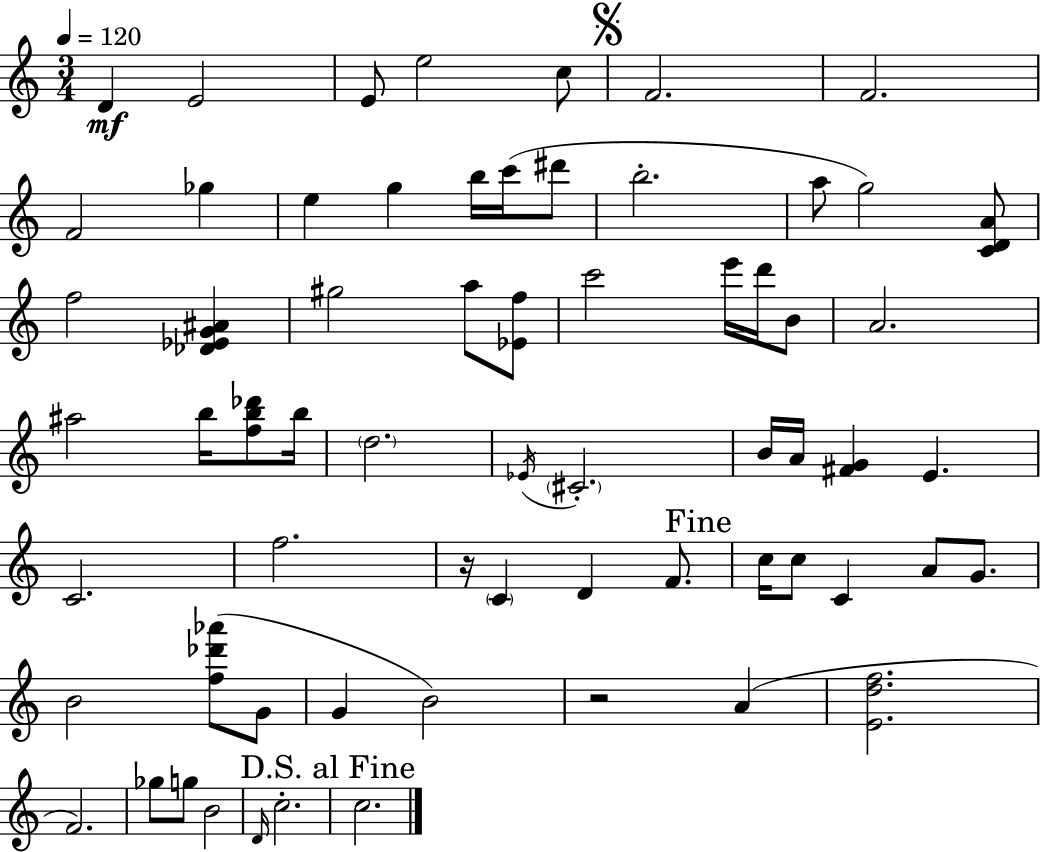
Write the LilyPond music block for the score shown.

{
  \clef treble
  \numericTimeSignature
  \time 3/4
  \key c \major
  \tempo 4 = 120
  d'4\mf e'2 | e'8 e''2 c''8 | \mark \markup { \musicglyph "scripts.segno" } f'2. | f'2. | \break f'2 ges''4 | e''4 g''4 b''16 c'''16( dis'''8 | b''2.-. | a''8 g''2) <c' d' a'>8 | \break f''2 <des' ees' g' ais'>4 | gis''2 a''8 <ees' f''>8 | c'''2 e'''16 d'''16 b'8 | a'2. | \break ais''2 b''16 <f'' b'' des'''>8 b''16 | \parenthesize d''2. | \acciaccatura { ees'16 } \parenthesize cis'2.-. | b'16 a'16 <fis' g'>4 e'4. | \break c'2. | f''2. | r16 \parenthesize c'4 d'4 f'8. | \once \override Score.RehearsalMark.break-visibility = #begin-of-line-invisible \once \override Score.RehearsalMark.self-alignment-X = #RIGHT \mark "Fine" c''16 c''8 c'4 a'8 g'8. | \break b'2 <f'' des''' aes'''>8( g'8 | g'4 b'2) | r2 a'4( | <e' d'' f''>2. | \break f'2.) | ges''8 g''8 b'2 | \grace { d'16 } c''2.-. | c''2. | \break \once \override Score.RehearsalMark.break-visibility = #begin-of-line-invisible \once \override Score.RehearsalMark.self-alignment-X = #RIGHT \mark "D.S. al Fine" \bar "|."
}